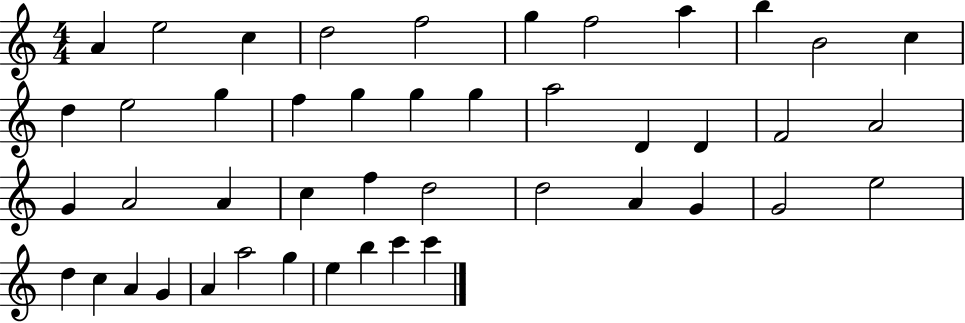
{
  \clef treble
  \numericTimeSignature
  \time 4/4
  \key c \major
  a'4 e''2 c''4 | d''2 f''2 | g''4 f''2 a''4 | b''4 b'2 c''4 | \break d''4 e''2 g''4 | f''4 g''4 g''4 g''4 | a''2 d'4 d'4 | f'2 a'2 | \break g'4 a'2 a'4 | c''4 f''4 d''2 | d''2 a'4 g'4 | g'2 e''2 | \break d''4 c''4 a'4 g'4 | a'4 a''2 g''4 | e''4 b''4 c'''4 c'''4 | \bar "|."
}